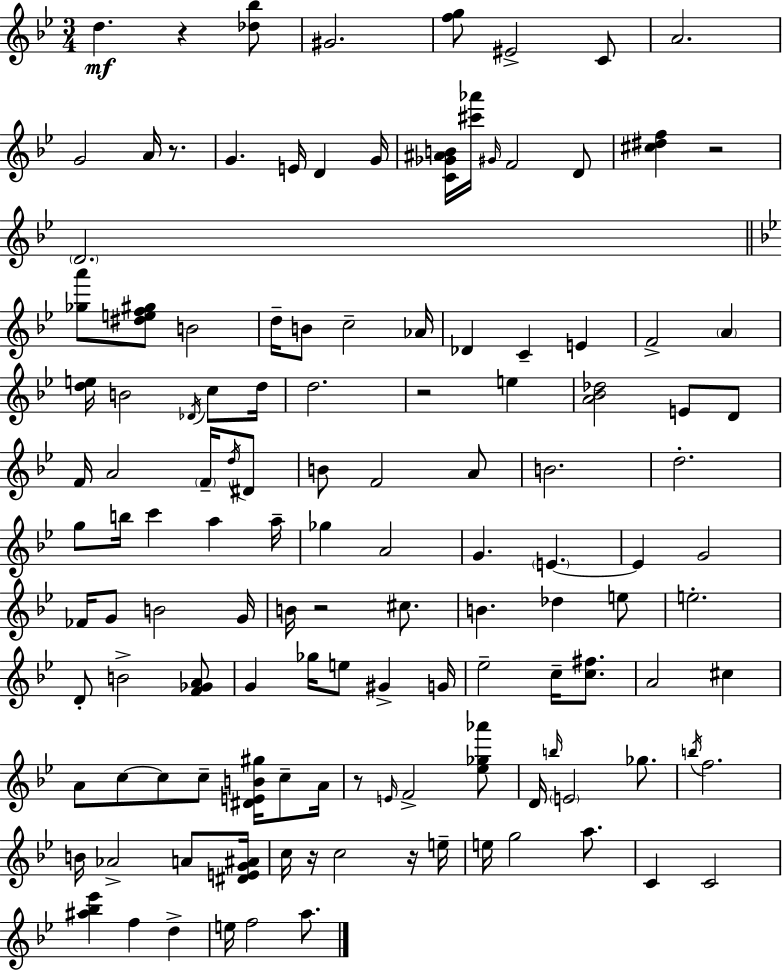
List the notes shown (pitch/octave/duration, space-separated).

D5/q. R/q [Db5,Bb5]/e G#4/h. [F5,G5]/e E#4/h C4/e A4/h. G4/h A4/s R/e. G4/q. E4/s D4/q G4/s [C4,Gb4,A#4,B4]/s [C#6,Ab6]/s {G#4/s} F4/h D4/e [C#5,D#5,F5]/q R/h D4/h. [Gb5,A6]/e [D#5,E5,F5,G#5]/e B4/h D5/s B4/e C5/h Ab4/s Db4/q C4/q E4/q F4/h A4/q [D5,E5]/s B4/h {Db4/s} C5/e D5/s D5/h. R/h E5/q [A4,Bb4,Db5]/h E4/e D4/e F4/s A4/h F4/s {D5/s} D#4/e B4/e F4/h A4/e B4/h. D5/h. G5/e B5/s C6/q A5/q A5/s Gb5/q A4/h G4/q. E4/q. E4/q G4/h Fb4/s G4/e B4/h G4/s B4/s R/h C#5/e. B4/q. Db5/q E5/e E5/h. D4/e B4/h [F4,Gb4,A4]/e G4/q Gb5/s E5/e G#4/q G4/s Eb5/h C5/s [C5,F#5]/e. A4/h C#5/q A4/e C5/e C5/e C5/e [D#4,E4,B4,G#5]/s C5/e A4/s R/e {E4/s} F4/h [Eb5,Gb5,Ab6]/e D4/s {B5/s} E4/h Gb5/e. {B5/s} F5/h. B4/s Ab4/h A4/e [D#4,E4,G4,A#4]/s C5/s R/s C5/h R/s E5/s E5/s G5/h A5/e. C4/q C4/h [A#5,Bb5,Eb6]/q F5/q D5/q E5/s F5/h A5/e.